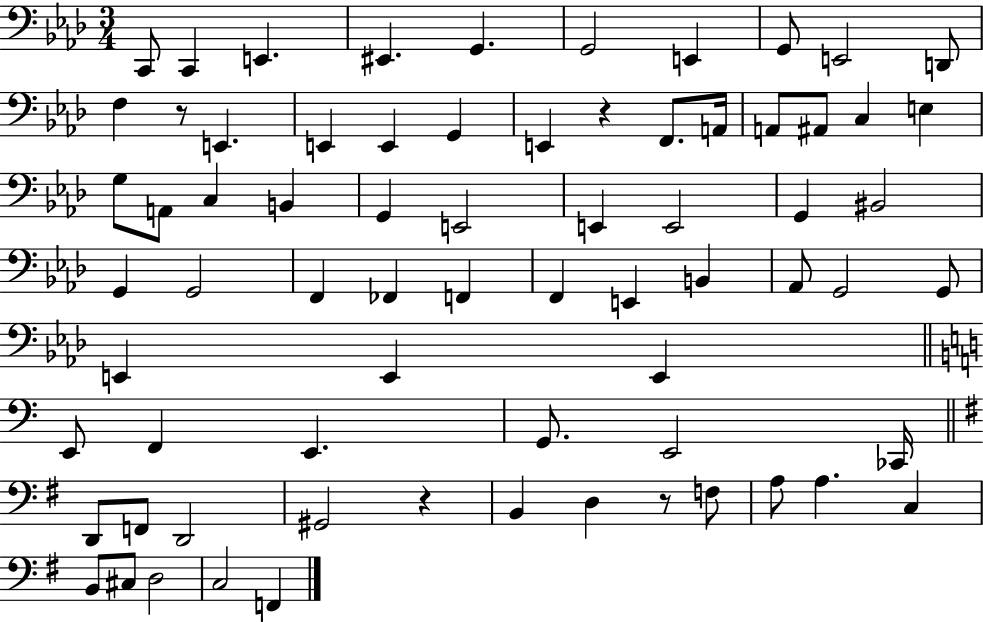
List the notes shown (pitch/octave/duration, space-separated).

C2/e C2/q E2/q. E#2/q. G2/q. G2/h E2/q G2/e E2/h D2/e F3/q R/e E2/q. E2/q E2/q G2/q E2/q R/q F2/e. A2/s A2/e A#2/e C3/q E3/q G3/e A2/e C3/q B2/q G2/q E2/h E2/q E2/h G2/q B#2/h G2/q G2/h F2/q Fb2/q F2/q F2/q E2/q B2/q Ab2/e G2/h G2/e E2/q E2/q E2/q E2/e F2/q E2/q. G2/e. E2/h Cb2/s D2/e F2/e D2/h G#2/h R/q B2/q D3/q R/e F3/e A3/e A3/q. C3/q B2/e C#3/e D3/h C3/h F2/q